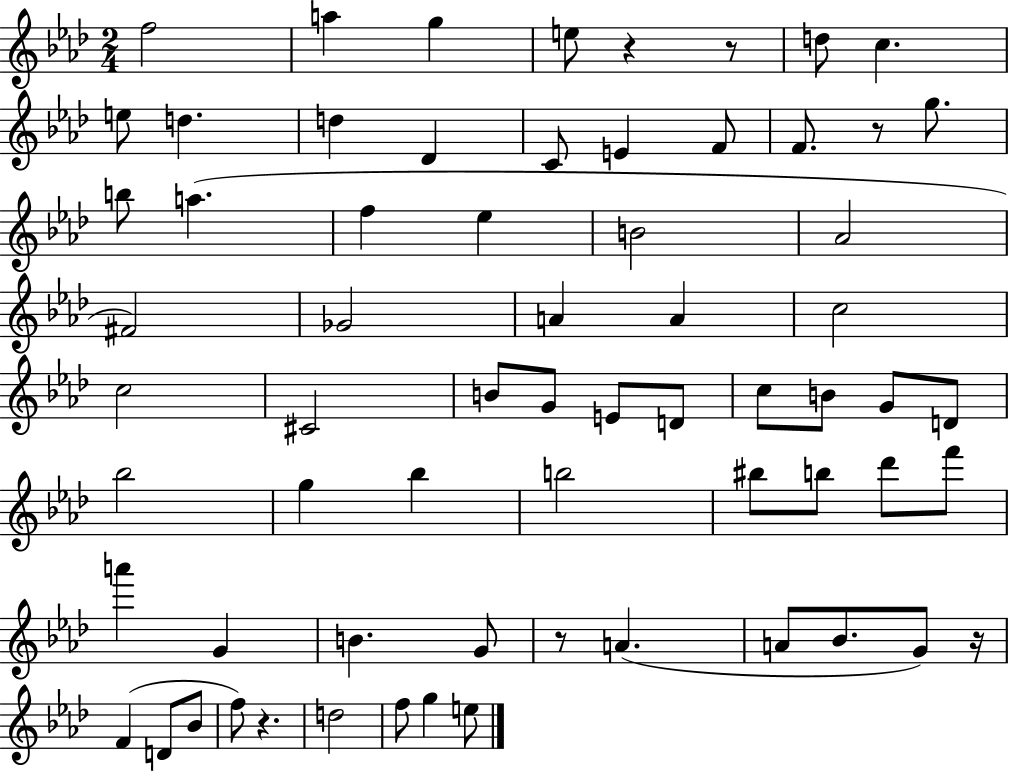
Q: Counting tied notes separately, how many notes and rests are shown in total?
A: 66